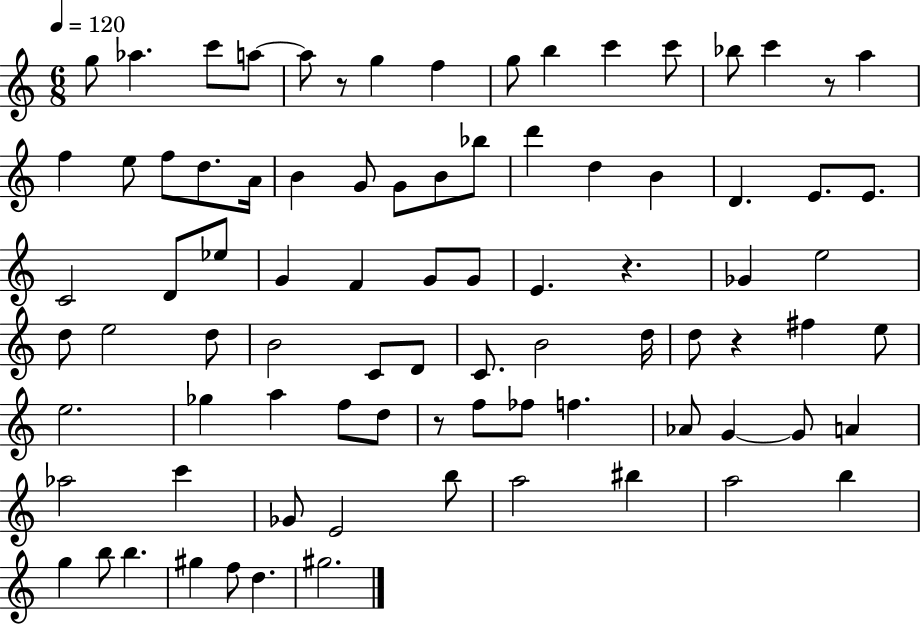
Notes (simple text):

G5/e Ab5/q. C6/e A5/e A5/e R/e G5/q F5/q G5/e B5/q C6/q C6/e Bb5/e C6/q R/e A5/q F5/q E5/e F5/e D5/e. A4/s B4/q G4/e G4/e B4/e Bb5/e D6/q D5/q B4/q D4/q. E4/e. E4/e. C4/h D4/e Eb5/e G4/q F4/q G4/e G4/e E4/q. R/q. Gb4/q E5/h D5/e E5/h D5/e B4/h C4/e D4/e C4/e. B4/h D5/s D5/e R/q F#5/q E5/e E5/h. Gb5/q A5/q F5/e D5/e R/e F5/e Fb5/e F5/q. Ab4/e G4/q G4/e A4/q Ab5/h C6/q Gb4/e E4/h B5/e A5/h B#5/q A5/h B5/q G5/q B5/e B5/q. G#5/q F5/e D5/q. G#5/h.